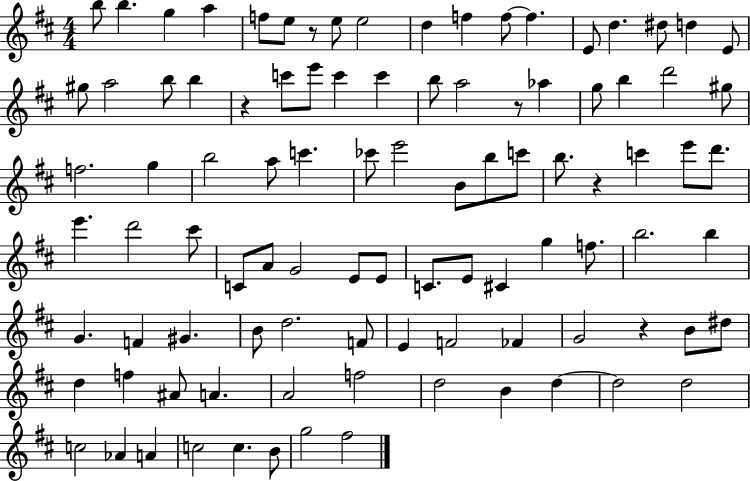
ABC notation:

X:1
T:
M:4/4
L:1/8
K:D
b b3 g2 a2 | =f e z e e4 | d2 =f2 =f- =f3 | E d3 ^d =d2 E |
^g a4 b b2 | z2 =c' e' =c'2 =c'2 | b a4 z _a2 | g b2 d'4 ^g |
=f6 g2 | b4 a =c'3 | _c' e'4 B b =c' | b3/2 z2 =c'2 e' d'3/2 |
e'3 d'4 c' | =C A G4 E E | =C3/2 E ^C2 g2 =f3/2 | b6 b2 |
G3 =F2 ^G3 | B d6 =F | E2 =F4 _F2 | G4 z2 B ^d |
d2 =f2 ^A =A3 | A4 =f4 | d4 B2 d2- | d4 d4 |
=c4 _A2 =A2 | =c4 =c3 B | g4 f4 |]